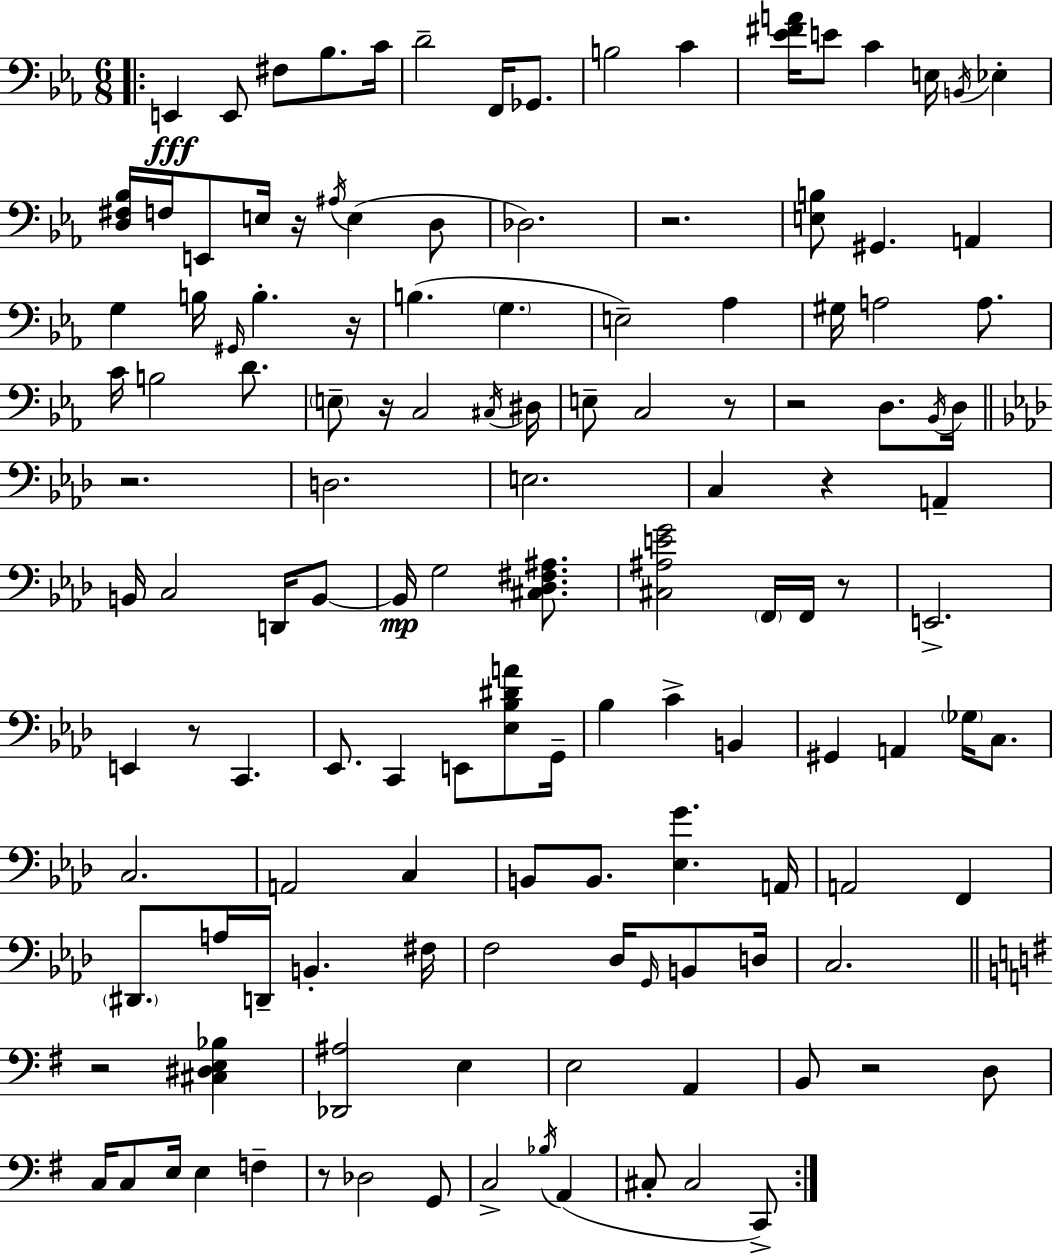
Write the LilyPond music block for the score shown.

{
  \clef bass
  \numericTimeSignature
  \time 6/8
  \key ees \major
  \repeat volta 2 { \bar ".|:" e,4\fff e,8 fis8 bes8. c'16 | d'2-- f,16 ges,8. | b2 c'4 | <ees' fis' a'>16 e'8 c'4 e16 \acciaccatura { b,16 } ees4-. | \break <d fis bes>16 f16 e,8 e16 r16 \acciaccatura { ais16 }( e4 d8 | des2.) | r2. | <e b>8 gis,4. a,4 | \break g4 b16 \grace { gis,16 } b4.-. r16 | b4.( \parenthesize g4. | e2--) aes4 | gis16 a2 a8. | \break c'16 b2 d'8. | \parenthesize e8-- r16 c2 \acciaccatura { cis16 } dis16 | e8-- c2 r8 | r2 d8. \acciaccatura { bes,16 } d16 | \break \bar "||" \break \key f \minor r2. | d2. | e2. | c4 r4 a,4-- | \break b,16 c2 d,16 b,8~ | b,16\mp g2 <cis des fis ais>8. | <cis ais e' g'>2 \parenthesize f,16 f,16 r8 | e,2.-> | \break e,4 r8 c,4. | ees,8. c,4 e,8 <ees bes dis' a'>8 g,16-- | bes4 c'4-> b,4 | gis,4 a,4 \parenthesize ges16 c8. | \break c2. | a,2 c4 | b,8 b,8. <ees g'>4. a,16 | a,2 f,4 | \break \parenthesize dis,8. a16 d,16-- b,4.-. fis16 | f2 des16 \grace { g,16 } b,8 d16 | c2. | \bar "||" \break \key g \major r2 <cis dis e bes>4 | <des, ais>2 e4 | e2 a,4 | b,8 r2 d8 | \break c16 c8 e16 e4 f4-- | r8 des2 g,8 | c2-> \acciaccatura { bes16 }( a,4 | cis8-. cis2 c,8->) | \break }
}